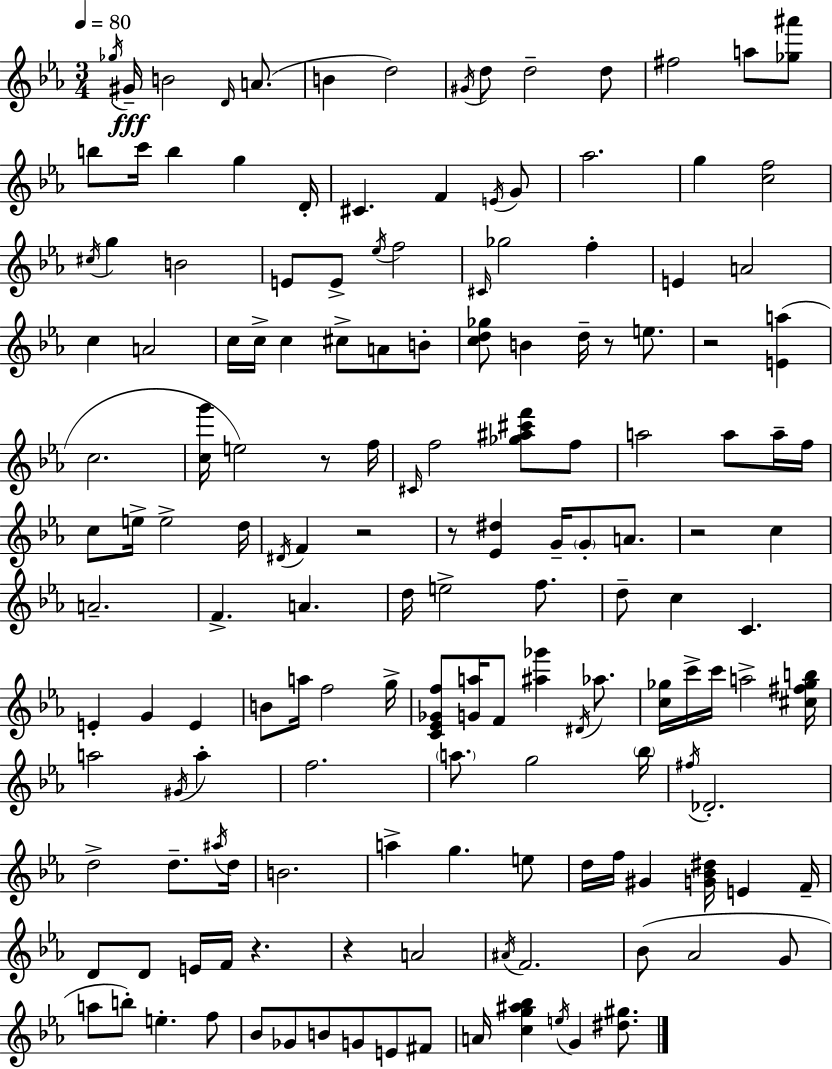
{Gb5/s} G#4/s B4/h {D4/s} A4/e. B4/q D5/h {G#4/s} D5/e D5/h D5/e F#5/h A5/e [Gb5,A#6]/e B5/e C6/s B5/q G5/q D4/s C#4/q. F4/q {E4/s} G4/e Ab5/h. G5/q [C5,F5]/h {C#5/s} G5/q B4/h E4/e E4/e {Eb5/s} F5/h {C#4/s} Gb5/h F5/q E4/q A4/h C5/q A4/h C5/s C5/s C5/q C#5/e A4/e B4/e [C5,D5,Gb5]/e B4/q D5/s R/e E5/e. R/h [E4,A5]/q C5/h. [C5,G6]/s E5/h R/e F5/s {C#4/s} F5/h [Gb5,A#5,C#6,F6]/e F5/e A5/h A5/e A5/s F5/s C5/e E5/s E5/h D5/s {D#4/s} F4/q R/h R/e [Eb4,D#5]/q G4/s G4/e A4/e. R/h C5/q A4/h. F4/q. A4/q. D5/s E5/h F5/e. D5/e C5/q C4/q. E4/q G4/q E4/q B4/e A5/s F5/h G5/s [C4,Eb4,Gb4,F5]/e [G4,A5]/s F4/e [A#5,Gb6]/q {D#4/s} Ab5/e. [C5,Gb5]/s C6/s C6/s A5/h [C#5,F#5,Gb5,B5]/s A5/h {G#4/s} A5/q F5/h. A5/e. G5/h Bb5/s {F#5/s} Db4/h. D5/h D5/e. {A#5/s} D5/s B4/h. A5/q G5/q. E5/e D5/s F5/s G#4/q [G4,Bb4,D#5]/s E4/q F4/s D4/e D4/e E4/s F4/s R/q. R/q A4/h {A#4/s} F4/h. Bb4/e Ab4/h G4/e A5/e B5/e E5/q. F5/e Bb4/e Gb4/e B4/e G4/e E4/e F#4/e A4/s [C5,G5,A#5,Bb5]/q {E5/s} G4/q [D#5,G#5]/e.